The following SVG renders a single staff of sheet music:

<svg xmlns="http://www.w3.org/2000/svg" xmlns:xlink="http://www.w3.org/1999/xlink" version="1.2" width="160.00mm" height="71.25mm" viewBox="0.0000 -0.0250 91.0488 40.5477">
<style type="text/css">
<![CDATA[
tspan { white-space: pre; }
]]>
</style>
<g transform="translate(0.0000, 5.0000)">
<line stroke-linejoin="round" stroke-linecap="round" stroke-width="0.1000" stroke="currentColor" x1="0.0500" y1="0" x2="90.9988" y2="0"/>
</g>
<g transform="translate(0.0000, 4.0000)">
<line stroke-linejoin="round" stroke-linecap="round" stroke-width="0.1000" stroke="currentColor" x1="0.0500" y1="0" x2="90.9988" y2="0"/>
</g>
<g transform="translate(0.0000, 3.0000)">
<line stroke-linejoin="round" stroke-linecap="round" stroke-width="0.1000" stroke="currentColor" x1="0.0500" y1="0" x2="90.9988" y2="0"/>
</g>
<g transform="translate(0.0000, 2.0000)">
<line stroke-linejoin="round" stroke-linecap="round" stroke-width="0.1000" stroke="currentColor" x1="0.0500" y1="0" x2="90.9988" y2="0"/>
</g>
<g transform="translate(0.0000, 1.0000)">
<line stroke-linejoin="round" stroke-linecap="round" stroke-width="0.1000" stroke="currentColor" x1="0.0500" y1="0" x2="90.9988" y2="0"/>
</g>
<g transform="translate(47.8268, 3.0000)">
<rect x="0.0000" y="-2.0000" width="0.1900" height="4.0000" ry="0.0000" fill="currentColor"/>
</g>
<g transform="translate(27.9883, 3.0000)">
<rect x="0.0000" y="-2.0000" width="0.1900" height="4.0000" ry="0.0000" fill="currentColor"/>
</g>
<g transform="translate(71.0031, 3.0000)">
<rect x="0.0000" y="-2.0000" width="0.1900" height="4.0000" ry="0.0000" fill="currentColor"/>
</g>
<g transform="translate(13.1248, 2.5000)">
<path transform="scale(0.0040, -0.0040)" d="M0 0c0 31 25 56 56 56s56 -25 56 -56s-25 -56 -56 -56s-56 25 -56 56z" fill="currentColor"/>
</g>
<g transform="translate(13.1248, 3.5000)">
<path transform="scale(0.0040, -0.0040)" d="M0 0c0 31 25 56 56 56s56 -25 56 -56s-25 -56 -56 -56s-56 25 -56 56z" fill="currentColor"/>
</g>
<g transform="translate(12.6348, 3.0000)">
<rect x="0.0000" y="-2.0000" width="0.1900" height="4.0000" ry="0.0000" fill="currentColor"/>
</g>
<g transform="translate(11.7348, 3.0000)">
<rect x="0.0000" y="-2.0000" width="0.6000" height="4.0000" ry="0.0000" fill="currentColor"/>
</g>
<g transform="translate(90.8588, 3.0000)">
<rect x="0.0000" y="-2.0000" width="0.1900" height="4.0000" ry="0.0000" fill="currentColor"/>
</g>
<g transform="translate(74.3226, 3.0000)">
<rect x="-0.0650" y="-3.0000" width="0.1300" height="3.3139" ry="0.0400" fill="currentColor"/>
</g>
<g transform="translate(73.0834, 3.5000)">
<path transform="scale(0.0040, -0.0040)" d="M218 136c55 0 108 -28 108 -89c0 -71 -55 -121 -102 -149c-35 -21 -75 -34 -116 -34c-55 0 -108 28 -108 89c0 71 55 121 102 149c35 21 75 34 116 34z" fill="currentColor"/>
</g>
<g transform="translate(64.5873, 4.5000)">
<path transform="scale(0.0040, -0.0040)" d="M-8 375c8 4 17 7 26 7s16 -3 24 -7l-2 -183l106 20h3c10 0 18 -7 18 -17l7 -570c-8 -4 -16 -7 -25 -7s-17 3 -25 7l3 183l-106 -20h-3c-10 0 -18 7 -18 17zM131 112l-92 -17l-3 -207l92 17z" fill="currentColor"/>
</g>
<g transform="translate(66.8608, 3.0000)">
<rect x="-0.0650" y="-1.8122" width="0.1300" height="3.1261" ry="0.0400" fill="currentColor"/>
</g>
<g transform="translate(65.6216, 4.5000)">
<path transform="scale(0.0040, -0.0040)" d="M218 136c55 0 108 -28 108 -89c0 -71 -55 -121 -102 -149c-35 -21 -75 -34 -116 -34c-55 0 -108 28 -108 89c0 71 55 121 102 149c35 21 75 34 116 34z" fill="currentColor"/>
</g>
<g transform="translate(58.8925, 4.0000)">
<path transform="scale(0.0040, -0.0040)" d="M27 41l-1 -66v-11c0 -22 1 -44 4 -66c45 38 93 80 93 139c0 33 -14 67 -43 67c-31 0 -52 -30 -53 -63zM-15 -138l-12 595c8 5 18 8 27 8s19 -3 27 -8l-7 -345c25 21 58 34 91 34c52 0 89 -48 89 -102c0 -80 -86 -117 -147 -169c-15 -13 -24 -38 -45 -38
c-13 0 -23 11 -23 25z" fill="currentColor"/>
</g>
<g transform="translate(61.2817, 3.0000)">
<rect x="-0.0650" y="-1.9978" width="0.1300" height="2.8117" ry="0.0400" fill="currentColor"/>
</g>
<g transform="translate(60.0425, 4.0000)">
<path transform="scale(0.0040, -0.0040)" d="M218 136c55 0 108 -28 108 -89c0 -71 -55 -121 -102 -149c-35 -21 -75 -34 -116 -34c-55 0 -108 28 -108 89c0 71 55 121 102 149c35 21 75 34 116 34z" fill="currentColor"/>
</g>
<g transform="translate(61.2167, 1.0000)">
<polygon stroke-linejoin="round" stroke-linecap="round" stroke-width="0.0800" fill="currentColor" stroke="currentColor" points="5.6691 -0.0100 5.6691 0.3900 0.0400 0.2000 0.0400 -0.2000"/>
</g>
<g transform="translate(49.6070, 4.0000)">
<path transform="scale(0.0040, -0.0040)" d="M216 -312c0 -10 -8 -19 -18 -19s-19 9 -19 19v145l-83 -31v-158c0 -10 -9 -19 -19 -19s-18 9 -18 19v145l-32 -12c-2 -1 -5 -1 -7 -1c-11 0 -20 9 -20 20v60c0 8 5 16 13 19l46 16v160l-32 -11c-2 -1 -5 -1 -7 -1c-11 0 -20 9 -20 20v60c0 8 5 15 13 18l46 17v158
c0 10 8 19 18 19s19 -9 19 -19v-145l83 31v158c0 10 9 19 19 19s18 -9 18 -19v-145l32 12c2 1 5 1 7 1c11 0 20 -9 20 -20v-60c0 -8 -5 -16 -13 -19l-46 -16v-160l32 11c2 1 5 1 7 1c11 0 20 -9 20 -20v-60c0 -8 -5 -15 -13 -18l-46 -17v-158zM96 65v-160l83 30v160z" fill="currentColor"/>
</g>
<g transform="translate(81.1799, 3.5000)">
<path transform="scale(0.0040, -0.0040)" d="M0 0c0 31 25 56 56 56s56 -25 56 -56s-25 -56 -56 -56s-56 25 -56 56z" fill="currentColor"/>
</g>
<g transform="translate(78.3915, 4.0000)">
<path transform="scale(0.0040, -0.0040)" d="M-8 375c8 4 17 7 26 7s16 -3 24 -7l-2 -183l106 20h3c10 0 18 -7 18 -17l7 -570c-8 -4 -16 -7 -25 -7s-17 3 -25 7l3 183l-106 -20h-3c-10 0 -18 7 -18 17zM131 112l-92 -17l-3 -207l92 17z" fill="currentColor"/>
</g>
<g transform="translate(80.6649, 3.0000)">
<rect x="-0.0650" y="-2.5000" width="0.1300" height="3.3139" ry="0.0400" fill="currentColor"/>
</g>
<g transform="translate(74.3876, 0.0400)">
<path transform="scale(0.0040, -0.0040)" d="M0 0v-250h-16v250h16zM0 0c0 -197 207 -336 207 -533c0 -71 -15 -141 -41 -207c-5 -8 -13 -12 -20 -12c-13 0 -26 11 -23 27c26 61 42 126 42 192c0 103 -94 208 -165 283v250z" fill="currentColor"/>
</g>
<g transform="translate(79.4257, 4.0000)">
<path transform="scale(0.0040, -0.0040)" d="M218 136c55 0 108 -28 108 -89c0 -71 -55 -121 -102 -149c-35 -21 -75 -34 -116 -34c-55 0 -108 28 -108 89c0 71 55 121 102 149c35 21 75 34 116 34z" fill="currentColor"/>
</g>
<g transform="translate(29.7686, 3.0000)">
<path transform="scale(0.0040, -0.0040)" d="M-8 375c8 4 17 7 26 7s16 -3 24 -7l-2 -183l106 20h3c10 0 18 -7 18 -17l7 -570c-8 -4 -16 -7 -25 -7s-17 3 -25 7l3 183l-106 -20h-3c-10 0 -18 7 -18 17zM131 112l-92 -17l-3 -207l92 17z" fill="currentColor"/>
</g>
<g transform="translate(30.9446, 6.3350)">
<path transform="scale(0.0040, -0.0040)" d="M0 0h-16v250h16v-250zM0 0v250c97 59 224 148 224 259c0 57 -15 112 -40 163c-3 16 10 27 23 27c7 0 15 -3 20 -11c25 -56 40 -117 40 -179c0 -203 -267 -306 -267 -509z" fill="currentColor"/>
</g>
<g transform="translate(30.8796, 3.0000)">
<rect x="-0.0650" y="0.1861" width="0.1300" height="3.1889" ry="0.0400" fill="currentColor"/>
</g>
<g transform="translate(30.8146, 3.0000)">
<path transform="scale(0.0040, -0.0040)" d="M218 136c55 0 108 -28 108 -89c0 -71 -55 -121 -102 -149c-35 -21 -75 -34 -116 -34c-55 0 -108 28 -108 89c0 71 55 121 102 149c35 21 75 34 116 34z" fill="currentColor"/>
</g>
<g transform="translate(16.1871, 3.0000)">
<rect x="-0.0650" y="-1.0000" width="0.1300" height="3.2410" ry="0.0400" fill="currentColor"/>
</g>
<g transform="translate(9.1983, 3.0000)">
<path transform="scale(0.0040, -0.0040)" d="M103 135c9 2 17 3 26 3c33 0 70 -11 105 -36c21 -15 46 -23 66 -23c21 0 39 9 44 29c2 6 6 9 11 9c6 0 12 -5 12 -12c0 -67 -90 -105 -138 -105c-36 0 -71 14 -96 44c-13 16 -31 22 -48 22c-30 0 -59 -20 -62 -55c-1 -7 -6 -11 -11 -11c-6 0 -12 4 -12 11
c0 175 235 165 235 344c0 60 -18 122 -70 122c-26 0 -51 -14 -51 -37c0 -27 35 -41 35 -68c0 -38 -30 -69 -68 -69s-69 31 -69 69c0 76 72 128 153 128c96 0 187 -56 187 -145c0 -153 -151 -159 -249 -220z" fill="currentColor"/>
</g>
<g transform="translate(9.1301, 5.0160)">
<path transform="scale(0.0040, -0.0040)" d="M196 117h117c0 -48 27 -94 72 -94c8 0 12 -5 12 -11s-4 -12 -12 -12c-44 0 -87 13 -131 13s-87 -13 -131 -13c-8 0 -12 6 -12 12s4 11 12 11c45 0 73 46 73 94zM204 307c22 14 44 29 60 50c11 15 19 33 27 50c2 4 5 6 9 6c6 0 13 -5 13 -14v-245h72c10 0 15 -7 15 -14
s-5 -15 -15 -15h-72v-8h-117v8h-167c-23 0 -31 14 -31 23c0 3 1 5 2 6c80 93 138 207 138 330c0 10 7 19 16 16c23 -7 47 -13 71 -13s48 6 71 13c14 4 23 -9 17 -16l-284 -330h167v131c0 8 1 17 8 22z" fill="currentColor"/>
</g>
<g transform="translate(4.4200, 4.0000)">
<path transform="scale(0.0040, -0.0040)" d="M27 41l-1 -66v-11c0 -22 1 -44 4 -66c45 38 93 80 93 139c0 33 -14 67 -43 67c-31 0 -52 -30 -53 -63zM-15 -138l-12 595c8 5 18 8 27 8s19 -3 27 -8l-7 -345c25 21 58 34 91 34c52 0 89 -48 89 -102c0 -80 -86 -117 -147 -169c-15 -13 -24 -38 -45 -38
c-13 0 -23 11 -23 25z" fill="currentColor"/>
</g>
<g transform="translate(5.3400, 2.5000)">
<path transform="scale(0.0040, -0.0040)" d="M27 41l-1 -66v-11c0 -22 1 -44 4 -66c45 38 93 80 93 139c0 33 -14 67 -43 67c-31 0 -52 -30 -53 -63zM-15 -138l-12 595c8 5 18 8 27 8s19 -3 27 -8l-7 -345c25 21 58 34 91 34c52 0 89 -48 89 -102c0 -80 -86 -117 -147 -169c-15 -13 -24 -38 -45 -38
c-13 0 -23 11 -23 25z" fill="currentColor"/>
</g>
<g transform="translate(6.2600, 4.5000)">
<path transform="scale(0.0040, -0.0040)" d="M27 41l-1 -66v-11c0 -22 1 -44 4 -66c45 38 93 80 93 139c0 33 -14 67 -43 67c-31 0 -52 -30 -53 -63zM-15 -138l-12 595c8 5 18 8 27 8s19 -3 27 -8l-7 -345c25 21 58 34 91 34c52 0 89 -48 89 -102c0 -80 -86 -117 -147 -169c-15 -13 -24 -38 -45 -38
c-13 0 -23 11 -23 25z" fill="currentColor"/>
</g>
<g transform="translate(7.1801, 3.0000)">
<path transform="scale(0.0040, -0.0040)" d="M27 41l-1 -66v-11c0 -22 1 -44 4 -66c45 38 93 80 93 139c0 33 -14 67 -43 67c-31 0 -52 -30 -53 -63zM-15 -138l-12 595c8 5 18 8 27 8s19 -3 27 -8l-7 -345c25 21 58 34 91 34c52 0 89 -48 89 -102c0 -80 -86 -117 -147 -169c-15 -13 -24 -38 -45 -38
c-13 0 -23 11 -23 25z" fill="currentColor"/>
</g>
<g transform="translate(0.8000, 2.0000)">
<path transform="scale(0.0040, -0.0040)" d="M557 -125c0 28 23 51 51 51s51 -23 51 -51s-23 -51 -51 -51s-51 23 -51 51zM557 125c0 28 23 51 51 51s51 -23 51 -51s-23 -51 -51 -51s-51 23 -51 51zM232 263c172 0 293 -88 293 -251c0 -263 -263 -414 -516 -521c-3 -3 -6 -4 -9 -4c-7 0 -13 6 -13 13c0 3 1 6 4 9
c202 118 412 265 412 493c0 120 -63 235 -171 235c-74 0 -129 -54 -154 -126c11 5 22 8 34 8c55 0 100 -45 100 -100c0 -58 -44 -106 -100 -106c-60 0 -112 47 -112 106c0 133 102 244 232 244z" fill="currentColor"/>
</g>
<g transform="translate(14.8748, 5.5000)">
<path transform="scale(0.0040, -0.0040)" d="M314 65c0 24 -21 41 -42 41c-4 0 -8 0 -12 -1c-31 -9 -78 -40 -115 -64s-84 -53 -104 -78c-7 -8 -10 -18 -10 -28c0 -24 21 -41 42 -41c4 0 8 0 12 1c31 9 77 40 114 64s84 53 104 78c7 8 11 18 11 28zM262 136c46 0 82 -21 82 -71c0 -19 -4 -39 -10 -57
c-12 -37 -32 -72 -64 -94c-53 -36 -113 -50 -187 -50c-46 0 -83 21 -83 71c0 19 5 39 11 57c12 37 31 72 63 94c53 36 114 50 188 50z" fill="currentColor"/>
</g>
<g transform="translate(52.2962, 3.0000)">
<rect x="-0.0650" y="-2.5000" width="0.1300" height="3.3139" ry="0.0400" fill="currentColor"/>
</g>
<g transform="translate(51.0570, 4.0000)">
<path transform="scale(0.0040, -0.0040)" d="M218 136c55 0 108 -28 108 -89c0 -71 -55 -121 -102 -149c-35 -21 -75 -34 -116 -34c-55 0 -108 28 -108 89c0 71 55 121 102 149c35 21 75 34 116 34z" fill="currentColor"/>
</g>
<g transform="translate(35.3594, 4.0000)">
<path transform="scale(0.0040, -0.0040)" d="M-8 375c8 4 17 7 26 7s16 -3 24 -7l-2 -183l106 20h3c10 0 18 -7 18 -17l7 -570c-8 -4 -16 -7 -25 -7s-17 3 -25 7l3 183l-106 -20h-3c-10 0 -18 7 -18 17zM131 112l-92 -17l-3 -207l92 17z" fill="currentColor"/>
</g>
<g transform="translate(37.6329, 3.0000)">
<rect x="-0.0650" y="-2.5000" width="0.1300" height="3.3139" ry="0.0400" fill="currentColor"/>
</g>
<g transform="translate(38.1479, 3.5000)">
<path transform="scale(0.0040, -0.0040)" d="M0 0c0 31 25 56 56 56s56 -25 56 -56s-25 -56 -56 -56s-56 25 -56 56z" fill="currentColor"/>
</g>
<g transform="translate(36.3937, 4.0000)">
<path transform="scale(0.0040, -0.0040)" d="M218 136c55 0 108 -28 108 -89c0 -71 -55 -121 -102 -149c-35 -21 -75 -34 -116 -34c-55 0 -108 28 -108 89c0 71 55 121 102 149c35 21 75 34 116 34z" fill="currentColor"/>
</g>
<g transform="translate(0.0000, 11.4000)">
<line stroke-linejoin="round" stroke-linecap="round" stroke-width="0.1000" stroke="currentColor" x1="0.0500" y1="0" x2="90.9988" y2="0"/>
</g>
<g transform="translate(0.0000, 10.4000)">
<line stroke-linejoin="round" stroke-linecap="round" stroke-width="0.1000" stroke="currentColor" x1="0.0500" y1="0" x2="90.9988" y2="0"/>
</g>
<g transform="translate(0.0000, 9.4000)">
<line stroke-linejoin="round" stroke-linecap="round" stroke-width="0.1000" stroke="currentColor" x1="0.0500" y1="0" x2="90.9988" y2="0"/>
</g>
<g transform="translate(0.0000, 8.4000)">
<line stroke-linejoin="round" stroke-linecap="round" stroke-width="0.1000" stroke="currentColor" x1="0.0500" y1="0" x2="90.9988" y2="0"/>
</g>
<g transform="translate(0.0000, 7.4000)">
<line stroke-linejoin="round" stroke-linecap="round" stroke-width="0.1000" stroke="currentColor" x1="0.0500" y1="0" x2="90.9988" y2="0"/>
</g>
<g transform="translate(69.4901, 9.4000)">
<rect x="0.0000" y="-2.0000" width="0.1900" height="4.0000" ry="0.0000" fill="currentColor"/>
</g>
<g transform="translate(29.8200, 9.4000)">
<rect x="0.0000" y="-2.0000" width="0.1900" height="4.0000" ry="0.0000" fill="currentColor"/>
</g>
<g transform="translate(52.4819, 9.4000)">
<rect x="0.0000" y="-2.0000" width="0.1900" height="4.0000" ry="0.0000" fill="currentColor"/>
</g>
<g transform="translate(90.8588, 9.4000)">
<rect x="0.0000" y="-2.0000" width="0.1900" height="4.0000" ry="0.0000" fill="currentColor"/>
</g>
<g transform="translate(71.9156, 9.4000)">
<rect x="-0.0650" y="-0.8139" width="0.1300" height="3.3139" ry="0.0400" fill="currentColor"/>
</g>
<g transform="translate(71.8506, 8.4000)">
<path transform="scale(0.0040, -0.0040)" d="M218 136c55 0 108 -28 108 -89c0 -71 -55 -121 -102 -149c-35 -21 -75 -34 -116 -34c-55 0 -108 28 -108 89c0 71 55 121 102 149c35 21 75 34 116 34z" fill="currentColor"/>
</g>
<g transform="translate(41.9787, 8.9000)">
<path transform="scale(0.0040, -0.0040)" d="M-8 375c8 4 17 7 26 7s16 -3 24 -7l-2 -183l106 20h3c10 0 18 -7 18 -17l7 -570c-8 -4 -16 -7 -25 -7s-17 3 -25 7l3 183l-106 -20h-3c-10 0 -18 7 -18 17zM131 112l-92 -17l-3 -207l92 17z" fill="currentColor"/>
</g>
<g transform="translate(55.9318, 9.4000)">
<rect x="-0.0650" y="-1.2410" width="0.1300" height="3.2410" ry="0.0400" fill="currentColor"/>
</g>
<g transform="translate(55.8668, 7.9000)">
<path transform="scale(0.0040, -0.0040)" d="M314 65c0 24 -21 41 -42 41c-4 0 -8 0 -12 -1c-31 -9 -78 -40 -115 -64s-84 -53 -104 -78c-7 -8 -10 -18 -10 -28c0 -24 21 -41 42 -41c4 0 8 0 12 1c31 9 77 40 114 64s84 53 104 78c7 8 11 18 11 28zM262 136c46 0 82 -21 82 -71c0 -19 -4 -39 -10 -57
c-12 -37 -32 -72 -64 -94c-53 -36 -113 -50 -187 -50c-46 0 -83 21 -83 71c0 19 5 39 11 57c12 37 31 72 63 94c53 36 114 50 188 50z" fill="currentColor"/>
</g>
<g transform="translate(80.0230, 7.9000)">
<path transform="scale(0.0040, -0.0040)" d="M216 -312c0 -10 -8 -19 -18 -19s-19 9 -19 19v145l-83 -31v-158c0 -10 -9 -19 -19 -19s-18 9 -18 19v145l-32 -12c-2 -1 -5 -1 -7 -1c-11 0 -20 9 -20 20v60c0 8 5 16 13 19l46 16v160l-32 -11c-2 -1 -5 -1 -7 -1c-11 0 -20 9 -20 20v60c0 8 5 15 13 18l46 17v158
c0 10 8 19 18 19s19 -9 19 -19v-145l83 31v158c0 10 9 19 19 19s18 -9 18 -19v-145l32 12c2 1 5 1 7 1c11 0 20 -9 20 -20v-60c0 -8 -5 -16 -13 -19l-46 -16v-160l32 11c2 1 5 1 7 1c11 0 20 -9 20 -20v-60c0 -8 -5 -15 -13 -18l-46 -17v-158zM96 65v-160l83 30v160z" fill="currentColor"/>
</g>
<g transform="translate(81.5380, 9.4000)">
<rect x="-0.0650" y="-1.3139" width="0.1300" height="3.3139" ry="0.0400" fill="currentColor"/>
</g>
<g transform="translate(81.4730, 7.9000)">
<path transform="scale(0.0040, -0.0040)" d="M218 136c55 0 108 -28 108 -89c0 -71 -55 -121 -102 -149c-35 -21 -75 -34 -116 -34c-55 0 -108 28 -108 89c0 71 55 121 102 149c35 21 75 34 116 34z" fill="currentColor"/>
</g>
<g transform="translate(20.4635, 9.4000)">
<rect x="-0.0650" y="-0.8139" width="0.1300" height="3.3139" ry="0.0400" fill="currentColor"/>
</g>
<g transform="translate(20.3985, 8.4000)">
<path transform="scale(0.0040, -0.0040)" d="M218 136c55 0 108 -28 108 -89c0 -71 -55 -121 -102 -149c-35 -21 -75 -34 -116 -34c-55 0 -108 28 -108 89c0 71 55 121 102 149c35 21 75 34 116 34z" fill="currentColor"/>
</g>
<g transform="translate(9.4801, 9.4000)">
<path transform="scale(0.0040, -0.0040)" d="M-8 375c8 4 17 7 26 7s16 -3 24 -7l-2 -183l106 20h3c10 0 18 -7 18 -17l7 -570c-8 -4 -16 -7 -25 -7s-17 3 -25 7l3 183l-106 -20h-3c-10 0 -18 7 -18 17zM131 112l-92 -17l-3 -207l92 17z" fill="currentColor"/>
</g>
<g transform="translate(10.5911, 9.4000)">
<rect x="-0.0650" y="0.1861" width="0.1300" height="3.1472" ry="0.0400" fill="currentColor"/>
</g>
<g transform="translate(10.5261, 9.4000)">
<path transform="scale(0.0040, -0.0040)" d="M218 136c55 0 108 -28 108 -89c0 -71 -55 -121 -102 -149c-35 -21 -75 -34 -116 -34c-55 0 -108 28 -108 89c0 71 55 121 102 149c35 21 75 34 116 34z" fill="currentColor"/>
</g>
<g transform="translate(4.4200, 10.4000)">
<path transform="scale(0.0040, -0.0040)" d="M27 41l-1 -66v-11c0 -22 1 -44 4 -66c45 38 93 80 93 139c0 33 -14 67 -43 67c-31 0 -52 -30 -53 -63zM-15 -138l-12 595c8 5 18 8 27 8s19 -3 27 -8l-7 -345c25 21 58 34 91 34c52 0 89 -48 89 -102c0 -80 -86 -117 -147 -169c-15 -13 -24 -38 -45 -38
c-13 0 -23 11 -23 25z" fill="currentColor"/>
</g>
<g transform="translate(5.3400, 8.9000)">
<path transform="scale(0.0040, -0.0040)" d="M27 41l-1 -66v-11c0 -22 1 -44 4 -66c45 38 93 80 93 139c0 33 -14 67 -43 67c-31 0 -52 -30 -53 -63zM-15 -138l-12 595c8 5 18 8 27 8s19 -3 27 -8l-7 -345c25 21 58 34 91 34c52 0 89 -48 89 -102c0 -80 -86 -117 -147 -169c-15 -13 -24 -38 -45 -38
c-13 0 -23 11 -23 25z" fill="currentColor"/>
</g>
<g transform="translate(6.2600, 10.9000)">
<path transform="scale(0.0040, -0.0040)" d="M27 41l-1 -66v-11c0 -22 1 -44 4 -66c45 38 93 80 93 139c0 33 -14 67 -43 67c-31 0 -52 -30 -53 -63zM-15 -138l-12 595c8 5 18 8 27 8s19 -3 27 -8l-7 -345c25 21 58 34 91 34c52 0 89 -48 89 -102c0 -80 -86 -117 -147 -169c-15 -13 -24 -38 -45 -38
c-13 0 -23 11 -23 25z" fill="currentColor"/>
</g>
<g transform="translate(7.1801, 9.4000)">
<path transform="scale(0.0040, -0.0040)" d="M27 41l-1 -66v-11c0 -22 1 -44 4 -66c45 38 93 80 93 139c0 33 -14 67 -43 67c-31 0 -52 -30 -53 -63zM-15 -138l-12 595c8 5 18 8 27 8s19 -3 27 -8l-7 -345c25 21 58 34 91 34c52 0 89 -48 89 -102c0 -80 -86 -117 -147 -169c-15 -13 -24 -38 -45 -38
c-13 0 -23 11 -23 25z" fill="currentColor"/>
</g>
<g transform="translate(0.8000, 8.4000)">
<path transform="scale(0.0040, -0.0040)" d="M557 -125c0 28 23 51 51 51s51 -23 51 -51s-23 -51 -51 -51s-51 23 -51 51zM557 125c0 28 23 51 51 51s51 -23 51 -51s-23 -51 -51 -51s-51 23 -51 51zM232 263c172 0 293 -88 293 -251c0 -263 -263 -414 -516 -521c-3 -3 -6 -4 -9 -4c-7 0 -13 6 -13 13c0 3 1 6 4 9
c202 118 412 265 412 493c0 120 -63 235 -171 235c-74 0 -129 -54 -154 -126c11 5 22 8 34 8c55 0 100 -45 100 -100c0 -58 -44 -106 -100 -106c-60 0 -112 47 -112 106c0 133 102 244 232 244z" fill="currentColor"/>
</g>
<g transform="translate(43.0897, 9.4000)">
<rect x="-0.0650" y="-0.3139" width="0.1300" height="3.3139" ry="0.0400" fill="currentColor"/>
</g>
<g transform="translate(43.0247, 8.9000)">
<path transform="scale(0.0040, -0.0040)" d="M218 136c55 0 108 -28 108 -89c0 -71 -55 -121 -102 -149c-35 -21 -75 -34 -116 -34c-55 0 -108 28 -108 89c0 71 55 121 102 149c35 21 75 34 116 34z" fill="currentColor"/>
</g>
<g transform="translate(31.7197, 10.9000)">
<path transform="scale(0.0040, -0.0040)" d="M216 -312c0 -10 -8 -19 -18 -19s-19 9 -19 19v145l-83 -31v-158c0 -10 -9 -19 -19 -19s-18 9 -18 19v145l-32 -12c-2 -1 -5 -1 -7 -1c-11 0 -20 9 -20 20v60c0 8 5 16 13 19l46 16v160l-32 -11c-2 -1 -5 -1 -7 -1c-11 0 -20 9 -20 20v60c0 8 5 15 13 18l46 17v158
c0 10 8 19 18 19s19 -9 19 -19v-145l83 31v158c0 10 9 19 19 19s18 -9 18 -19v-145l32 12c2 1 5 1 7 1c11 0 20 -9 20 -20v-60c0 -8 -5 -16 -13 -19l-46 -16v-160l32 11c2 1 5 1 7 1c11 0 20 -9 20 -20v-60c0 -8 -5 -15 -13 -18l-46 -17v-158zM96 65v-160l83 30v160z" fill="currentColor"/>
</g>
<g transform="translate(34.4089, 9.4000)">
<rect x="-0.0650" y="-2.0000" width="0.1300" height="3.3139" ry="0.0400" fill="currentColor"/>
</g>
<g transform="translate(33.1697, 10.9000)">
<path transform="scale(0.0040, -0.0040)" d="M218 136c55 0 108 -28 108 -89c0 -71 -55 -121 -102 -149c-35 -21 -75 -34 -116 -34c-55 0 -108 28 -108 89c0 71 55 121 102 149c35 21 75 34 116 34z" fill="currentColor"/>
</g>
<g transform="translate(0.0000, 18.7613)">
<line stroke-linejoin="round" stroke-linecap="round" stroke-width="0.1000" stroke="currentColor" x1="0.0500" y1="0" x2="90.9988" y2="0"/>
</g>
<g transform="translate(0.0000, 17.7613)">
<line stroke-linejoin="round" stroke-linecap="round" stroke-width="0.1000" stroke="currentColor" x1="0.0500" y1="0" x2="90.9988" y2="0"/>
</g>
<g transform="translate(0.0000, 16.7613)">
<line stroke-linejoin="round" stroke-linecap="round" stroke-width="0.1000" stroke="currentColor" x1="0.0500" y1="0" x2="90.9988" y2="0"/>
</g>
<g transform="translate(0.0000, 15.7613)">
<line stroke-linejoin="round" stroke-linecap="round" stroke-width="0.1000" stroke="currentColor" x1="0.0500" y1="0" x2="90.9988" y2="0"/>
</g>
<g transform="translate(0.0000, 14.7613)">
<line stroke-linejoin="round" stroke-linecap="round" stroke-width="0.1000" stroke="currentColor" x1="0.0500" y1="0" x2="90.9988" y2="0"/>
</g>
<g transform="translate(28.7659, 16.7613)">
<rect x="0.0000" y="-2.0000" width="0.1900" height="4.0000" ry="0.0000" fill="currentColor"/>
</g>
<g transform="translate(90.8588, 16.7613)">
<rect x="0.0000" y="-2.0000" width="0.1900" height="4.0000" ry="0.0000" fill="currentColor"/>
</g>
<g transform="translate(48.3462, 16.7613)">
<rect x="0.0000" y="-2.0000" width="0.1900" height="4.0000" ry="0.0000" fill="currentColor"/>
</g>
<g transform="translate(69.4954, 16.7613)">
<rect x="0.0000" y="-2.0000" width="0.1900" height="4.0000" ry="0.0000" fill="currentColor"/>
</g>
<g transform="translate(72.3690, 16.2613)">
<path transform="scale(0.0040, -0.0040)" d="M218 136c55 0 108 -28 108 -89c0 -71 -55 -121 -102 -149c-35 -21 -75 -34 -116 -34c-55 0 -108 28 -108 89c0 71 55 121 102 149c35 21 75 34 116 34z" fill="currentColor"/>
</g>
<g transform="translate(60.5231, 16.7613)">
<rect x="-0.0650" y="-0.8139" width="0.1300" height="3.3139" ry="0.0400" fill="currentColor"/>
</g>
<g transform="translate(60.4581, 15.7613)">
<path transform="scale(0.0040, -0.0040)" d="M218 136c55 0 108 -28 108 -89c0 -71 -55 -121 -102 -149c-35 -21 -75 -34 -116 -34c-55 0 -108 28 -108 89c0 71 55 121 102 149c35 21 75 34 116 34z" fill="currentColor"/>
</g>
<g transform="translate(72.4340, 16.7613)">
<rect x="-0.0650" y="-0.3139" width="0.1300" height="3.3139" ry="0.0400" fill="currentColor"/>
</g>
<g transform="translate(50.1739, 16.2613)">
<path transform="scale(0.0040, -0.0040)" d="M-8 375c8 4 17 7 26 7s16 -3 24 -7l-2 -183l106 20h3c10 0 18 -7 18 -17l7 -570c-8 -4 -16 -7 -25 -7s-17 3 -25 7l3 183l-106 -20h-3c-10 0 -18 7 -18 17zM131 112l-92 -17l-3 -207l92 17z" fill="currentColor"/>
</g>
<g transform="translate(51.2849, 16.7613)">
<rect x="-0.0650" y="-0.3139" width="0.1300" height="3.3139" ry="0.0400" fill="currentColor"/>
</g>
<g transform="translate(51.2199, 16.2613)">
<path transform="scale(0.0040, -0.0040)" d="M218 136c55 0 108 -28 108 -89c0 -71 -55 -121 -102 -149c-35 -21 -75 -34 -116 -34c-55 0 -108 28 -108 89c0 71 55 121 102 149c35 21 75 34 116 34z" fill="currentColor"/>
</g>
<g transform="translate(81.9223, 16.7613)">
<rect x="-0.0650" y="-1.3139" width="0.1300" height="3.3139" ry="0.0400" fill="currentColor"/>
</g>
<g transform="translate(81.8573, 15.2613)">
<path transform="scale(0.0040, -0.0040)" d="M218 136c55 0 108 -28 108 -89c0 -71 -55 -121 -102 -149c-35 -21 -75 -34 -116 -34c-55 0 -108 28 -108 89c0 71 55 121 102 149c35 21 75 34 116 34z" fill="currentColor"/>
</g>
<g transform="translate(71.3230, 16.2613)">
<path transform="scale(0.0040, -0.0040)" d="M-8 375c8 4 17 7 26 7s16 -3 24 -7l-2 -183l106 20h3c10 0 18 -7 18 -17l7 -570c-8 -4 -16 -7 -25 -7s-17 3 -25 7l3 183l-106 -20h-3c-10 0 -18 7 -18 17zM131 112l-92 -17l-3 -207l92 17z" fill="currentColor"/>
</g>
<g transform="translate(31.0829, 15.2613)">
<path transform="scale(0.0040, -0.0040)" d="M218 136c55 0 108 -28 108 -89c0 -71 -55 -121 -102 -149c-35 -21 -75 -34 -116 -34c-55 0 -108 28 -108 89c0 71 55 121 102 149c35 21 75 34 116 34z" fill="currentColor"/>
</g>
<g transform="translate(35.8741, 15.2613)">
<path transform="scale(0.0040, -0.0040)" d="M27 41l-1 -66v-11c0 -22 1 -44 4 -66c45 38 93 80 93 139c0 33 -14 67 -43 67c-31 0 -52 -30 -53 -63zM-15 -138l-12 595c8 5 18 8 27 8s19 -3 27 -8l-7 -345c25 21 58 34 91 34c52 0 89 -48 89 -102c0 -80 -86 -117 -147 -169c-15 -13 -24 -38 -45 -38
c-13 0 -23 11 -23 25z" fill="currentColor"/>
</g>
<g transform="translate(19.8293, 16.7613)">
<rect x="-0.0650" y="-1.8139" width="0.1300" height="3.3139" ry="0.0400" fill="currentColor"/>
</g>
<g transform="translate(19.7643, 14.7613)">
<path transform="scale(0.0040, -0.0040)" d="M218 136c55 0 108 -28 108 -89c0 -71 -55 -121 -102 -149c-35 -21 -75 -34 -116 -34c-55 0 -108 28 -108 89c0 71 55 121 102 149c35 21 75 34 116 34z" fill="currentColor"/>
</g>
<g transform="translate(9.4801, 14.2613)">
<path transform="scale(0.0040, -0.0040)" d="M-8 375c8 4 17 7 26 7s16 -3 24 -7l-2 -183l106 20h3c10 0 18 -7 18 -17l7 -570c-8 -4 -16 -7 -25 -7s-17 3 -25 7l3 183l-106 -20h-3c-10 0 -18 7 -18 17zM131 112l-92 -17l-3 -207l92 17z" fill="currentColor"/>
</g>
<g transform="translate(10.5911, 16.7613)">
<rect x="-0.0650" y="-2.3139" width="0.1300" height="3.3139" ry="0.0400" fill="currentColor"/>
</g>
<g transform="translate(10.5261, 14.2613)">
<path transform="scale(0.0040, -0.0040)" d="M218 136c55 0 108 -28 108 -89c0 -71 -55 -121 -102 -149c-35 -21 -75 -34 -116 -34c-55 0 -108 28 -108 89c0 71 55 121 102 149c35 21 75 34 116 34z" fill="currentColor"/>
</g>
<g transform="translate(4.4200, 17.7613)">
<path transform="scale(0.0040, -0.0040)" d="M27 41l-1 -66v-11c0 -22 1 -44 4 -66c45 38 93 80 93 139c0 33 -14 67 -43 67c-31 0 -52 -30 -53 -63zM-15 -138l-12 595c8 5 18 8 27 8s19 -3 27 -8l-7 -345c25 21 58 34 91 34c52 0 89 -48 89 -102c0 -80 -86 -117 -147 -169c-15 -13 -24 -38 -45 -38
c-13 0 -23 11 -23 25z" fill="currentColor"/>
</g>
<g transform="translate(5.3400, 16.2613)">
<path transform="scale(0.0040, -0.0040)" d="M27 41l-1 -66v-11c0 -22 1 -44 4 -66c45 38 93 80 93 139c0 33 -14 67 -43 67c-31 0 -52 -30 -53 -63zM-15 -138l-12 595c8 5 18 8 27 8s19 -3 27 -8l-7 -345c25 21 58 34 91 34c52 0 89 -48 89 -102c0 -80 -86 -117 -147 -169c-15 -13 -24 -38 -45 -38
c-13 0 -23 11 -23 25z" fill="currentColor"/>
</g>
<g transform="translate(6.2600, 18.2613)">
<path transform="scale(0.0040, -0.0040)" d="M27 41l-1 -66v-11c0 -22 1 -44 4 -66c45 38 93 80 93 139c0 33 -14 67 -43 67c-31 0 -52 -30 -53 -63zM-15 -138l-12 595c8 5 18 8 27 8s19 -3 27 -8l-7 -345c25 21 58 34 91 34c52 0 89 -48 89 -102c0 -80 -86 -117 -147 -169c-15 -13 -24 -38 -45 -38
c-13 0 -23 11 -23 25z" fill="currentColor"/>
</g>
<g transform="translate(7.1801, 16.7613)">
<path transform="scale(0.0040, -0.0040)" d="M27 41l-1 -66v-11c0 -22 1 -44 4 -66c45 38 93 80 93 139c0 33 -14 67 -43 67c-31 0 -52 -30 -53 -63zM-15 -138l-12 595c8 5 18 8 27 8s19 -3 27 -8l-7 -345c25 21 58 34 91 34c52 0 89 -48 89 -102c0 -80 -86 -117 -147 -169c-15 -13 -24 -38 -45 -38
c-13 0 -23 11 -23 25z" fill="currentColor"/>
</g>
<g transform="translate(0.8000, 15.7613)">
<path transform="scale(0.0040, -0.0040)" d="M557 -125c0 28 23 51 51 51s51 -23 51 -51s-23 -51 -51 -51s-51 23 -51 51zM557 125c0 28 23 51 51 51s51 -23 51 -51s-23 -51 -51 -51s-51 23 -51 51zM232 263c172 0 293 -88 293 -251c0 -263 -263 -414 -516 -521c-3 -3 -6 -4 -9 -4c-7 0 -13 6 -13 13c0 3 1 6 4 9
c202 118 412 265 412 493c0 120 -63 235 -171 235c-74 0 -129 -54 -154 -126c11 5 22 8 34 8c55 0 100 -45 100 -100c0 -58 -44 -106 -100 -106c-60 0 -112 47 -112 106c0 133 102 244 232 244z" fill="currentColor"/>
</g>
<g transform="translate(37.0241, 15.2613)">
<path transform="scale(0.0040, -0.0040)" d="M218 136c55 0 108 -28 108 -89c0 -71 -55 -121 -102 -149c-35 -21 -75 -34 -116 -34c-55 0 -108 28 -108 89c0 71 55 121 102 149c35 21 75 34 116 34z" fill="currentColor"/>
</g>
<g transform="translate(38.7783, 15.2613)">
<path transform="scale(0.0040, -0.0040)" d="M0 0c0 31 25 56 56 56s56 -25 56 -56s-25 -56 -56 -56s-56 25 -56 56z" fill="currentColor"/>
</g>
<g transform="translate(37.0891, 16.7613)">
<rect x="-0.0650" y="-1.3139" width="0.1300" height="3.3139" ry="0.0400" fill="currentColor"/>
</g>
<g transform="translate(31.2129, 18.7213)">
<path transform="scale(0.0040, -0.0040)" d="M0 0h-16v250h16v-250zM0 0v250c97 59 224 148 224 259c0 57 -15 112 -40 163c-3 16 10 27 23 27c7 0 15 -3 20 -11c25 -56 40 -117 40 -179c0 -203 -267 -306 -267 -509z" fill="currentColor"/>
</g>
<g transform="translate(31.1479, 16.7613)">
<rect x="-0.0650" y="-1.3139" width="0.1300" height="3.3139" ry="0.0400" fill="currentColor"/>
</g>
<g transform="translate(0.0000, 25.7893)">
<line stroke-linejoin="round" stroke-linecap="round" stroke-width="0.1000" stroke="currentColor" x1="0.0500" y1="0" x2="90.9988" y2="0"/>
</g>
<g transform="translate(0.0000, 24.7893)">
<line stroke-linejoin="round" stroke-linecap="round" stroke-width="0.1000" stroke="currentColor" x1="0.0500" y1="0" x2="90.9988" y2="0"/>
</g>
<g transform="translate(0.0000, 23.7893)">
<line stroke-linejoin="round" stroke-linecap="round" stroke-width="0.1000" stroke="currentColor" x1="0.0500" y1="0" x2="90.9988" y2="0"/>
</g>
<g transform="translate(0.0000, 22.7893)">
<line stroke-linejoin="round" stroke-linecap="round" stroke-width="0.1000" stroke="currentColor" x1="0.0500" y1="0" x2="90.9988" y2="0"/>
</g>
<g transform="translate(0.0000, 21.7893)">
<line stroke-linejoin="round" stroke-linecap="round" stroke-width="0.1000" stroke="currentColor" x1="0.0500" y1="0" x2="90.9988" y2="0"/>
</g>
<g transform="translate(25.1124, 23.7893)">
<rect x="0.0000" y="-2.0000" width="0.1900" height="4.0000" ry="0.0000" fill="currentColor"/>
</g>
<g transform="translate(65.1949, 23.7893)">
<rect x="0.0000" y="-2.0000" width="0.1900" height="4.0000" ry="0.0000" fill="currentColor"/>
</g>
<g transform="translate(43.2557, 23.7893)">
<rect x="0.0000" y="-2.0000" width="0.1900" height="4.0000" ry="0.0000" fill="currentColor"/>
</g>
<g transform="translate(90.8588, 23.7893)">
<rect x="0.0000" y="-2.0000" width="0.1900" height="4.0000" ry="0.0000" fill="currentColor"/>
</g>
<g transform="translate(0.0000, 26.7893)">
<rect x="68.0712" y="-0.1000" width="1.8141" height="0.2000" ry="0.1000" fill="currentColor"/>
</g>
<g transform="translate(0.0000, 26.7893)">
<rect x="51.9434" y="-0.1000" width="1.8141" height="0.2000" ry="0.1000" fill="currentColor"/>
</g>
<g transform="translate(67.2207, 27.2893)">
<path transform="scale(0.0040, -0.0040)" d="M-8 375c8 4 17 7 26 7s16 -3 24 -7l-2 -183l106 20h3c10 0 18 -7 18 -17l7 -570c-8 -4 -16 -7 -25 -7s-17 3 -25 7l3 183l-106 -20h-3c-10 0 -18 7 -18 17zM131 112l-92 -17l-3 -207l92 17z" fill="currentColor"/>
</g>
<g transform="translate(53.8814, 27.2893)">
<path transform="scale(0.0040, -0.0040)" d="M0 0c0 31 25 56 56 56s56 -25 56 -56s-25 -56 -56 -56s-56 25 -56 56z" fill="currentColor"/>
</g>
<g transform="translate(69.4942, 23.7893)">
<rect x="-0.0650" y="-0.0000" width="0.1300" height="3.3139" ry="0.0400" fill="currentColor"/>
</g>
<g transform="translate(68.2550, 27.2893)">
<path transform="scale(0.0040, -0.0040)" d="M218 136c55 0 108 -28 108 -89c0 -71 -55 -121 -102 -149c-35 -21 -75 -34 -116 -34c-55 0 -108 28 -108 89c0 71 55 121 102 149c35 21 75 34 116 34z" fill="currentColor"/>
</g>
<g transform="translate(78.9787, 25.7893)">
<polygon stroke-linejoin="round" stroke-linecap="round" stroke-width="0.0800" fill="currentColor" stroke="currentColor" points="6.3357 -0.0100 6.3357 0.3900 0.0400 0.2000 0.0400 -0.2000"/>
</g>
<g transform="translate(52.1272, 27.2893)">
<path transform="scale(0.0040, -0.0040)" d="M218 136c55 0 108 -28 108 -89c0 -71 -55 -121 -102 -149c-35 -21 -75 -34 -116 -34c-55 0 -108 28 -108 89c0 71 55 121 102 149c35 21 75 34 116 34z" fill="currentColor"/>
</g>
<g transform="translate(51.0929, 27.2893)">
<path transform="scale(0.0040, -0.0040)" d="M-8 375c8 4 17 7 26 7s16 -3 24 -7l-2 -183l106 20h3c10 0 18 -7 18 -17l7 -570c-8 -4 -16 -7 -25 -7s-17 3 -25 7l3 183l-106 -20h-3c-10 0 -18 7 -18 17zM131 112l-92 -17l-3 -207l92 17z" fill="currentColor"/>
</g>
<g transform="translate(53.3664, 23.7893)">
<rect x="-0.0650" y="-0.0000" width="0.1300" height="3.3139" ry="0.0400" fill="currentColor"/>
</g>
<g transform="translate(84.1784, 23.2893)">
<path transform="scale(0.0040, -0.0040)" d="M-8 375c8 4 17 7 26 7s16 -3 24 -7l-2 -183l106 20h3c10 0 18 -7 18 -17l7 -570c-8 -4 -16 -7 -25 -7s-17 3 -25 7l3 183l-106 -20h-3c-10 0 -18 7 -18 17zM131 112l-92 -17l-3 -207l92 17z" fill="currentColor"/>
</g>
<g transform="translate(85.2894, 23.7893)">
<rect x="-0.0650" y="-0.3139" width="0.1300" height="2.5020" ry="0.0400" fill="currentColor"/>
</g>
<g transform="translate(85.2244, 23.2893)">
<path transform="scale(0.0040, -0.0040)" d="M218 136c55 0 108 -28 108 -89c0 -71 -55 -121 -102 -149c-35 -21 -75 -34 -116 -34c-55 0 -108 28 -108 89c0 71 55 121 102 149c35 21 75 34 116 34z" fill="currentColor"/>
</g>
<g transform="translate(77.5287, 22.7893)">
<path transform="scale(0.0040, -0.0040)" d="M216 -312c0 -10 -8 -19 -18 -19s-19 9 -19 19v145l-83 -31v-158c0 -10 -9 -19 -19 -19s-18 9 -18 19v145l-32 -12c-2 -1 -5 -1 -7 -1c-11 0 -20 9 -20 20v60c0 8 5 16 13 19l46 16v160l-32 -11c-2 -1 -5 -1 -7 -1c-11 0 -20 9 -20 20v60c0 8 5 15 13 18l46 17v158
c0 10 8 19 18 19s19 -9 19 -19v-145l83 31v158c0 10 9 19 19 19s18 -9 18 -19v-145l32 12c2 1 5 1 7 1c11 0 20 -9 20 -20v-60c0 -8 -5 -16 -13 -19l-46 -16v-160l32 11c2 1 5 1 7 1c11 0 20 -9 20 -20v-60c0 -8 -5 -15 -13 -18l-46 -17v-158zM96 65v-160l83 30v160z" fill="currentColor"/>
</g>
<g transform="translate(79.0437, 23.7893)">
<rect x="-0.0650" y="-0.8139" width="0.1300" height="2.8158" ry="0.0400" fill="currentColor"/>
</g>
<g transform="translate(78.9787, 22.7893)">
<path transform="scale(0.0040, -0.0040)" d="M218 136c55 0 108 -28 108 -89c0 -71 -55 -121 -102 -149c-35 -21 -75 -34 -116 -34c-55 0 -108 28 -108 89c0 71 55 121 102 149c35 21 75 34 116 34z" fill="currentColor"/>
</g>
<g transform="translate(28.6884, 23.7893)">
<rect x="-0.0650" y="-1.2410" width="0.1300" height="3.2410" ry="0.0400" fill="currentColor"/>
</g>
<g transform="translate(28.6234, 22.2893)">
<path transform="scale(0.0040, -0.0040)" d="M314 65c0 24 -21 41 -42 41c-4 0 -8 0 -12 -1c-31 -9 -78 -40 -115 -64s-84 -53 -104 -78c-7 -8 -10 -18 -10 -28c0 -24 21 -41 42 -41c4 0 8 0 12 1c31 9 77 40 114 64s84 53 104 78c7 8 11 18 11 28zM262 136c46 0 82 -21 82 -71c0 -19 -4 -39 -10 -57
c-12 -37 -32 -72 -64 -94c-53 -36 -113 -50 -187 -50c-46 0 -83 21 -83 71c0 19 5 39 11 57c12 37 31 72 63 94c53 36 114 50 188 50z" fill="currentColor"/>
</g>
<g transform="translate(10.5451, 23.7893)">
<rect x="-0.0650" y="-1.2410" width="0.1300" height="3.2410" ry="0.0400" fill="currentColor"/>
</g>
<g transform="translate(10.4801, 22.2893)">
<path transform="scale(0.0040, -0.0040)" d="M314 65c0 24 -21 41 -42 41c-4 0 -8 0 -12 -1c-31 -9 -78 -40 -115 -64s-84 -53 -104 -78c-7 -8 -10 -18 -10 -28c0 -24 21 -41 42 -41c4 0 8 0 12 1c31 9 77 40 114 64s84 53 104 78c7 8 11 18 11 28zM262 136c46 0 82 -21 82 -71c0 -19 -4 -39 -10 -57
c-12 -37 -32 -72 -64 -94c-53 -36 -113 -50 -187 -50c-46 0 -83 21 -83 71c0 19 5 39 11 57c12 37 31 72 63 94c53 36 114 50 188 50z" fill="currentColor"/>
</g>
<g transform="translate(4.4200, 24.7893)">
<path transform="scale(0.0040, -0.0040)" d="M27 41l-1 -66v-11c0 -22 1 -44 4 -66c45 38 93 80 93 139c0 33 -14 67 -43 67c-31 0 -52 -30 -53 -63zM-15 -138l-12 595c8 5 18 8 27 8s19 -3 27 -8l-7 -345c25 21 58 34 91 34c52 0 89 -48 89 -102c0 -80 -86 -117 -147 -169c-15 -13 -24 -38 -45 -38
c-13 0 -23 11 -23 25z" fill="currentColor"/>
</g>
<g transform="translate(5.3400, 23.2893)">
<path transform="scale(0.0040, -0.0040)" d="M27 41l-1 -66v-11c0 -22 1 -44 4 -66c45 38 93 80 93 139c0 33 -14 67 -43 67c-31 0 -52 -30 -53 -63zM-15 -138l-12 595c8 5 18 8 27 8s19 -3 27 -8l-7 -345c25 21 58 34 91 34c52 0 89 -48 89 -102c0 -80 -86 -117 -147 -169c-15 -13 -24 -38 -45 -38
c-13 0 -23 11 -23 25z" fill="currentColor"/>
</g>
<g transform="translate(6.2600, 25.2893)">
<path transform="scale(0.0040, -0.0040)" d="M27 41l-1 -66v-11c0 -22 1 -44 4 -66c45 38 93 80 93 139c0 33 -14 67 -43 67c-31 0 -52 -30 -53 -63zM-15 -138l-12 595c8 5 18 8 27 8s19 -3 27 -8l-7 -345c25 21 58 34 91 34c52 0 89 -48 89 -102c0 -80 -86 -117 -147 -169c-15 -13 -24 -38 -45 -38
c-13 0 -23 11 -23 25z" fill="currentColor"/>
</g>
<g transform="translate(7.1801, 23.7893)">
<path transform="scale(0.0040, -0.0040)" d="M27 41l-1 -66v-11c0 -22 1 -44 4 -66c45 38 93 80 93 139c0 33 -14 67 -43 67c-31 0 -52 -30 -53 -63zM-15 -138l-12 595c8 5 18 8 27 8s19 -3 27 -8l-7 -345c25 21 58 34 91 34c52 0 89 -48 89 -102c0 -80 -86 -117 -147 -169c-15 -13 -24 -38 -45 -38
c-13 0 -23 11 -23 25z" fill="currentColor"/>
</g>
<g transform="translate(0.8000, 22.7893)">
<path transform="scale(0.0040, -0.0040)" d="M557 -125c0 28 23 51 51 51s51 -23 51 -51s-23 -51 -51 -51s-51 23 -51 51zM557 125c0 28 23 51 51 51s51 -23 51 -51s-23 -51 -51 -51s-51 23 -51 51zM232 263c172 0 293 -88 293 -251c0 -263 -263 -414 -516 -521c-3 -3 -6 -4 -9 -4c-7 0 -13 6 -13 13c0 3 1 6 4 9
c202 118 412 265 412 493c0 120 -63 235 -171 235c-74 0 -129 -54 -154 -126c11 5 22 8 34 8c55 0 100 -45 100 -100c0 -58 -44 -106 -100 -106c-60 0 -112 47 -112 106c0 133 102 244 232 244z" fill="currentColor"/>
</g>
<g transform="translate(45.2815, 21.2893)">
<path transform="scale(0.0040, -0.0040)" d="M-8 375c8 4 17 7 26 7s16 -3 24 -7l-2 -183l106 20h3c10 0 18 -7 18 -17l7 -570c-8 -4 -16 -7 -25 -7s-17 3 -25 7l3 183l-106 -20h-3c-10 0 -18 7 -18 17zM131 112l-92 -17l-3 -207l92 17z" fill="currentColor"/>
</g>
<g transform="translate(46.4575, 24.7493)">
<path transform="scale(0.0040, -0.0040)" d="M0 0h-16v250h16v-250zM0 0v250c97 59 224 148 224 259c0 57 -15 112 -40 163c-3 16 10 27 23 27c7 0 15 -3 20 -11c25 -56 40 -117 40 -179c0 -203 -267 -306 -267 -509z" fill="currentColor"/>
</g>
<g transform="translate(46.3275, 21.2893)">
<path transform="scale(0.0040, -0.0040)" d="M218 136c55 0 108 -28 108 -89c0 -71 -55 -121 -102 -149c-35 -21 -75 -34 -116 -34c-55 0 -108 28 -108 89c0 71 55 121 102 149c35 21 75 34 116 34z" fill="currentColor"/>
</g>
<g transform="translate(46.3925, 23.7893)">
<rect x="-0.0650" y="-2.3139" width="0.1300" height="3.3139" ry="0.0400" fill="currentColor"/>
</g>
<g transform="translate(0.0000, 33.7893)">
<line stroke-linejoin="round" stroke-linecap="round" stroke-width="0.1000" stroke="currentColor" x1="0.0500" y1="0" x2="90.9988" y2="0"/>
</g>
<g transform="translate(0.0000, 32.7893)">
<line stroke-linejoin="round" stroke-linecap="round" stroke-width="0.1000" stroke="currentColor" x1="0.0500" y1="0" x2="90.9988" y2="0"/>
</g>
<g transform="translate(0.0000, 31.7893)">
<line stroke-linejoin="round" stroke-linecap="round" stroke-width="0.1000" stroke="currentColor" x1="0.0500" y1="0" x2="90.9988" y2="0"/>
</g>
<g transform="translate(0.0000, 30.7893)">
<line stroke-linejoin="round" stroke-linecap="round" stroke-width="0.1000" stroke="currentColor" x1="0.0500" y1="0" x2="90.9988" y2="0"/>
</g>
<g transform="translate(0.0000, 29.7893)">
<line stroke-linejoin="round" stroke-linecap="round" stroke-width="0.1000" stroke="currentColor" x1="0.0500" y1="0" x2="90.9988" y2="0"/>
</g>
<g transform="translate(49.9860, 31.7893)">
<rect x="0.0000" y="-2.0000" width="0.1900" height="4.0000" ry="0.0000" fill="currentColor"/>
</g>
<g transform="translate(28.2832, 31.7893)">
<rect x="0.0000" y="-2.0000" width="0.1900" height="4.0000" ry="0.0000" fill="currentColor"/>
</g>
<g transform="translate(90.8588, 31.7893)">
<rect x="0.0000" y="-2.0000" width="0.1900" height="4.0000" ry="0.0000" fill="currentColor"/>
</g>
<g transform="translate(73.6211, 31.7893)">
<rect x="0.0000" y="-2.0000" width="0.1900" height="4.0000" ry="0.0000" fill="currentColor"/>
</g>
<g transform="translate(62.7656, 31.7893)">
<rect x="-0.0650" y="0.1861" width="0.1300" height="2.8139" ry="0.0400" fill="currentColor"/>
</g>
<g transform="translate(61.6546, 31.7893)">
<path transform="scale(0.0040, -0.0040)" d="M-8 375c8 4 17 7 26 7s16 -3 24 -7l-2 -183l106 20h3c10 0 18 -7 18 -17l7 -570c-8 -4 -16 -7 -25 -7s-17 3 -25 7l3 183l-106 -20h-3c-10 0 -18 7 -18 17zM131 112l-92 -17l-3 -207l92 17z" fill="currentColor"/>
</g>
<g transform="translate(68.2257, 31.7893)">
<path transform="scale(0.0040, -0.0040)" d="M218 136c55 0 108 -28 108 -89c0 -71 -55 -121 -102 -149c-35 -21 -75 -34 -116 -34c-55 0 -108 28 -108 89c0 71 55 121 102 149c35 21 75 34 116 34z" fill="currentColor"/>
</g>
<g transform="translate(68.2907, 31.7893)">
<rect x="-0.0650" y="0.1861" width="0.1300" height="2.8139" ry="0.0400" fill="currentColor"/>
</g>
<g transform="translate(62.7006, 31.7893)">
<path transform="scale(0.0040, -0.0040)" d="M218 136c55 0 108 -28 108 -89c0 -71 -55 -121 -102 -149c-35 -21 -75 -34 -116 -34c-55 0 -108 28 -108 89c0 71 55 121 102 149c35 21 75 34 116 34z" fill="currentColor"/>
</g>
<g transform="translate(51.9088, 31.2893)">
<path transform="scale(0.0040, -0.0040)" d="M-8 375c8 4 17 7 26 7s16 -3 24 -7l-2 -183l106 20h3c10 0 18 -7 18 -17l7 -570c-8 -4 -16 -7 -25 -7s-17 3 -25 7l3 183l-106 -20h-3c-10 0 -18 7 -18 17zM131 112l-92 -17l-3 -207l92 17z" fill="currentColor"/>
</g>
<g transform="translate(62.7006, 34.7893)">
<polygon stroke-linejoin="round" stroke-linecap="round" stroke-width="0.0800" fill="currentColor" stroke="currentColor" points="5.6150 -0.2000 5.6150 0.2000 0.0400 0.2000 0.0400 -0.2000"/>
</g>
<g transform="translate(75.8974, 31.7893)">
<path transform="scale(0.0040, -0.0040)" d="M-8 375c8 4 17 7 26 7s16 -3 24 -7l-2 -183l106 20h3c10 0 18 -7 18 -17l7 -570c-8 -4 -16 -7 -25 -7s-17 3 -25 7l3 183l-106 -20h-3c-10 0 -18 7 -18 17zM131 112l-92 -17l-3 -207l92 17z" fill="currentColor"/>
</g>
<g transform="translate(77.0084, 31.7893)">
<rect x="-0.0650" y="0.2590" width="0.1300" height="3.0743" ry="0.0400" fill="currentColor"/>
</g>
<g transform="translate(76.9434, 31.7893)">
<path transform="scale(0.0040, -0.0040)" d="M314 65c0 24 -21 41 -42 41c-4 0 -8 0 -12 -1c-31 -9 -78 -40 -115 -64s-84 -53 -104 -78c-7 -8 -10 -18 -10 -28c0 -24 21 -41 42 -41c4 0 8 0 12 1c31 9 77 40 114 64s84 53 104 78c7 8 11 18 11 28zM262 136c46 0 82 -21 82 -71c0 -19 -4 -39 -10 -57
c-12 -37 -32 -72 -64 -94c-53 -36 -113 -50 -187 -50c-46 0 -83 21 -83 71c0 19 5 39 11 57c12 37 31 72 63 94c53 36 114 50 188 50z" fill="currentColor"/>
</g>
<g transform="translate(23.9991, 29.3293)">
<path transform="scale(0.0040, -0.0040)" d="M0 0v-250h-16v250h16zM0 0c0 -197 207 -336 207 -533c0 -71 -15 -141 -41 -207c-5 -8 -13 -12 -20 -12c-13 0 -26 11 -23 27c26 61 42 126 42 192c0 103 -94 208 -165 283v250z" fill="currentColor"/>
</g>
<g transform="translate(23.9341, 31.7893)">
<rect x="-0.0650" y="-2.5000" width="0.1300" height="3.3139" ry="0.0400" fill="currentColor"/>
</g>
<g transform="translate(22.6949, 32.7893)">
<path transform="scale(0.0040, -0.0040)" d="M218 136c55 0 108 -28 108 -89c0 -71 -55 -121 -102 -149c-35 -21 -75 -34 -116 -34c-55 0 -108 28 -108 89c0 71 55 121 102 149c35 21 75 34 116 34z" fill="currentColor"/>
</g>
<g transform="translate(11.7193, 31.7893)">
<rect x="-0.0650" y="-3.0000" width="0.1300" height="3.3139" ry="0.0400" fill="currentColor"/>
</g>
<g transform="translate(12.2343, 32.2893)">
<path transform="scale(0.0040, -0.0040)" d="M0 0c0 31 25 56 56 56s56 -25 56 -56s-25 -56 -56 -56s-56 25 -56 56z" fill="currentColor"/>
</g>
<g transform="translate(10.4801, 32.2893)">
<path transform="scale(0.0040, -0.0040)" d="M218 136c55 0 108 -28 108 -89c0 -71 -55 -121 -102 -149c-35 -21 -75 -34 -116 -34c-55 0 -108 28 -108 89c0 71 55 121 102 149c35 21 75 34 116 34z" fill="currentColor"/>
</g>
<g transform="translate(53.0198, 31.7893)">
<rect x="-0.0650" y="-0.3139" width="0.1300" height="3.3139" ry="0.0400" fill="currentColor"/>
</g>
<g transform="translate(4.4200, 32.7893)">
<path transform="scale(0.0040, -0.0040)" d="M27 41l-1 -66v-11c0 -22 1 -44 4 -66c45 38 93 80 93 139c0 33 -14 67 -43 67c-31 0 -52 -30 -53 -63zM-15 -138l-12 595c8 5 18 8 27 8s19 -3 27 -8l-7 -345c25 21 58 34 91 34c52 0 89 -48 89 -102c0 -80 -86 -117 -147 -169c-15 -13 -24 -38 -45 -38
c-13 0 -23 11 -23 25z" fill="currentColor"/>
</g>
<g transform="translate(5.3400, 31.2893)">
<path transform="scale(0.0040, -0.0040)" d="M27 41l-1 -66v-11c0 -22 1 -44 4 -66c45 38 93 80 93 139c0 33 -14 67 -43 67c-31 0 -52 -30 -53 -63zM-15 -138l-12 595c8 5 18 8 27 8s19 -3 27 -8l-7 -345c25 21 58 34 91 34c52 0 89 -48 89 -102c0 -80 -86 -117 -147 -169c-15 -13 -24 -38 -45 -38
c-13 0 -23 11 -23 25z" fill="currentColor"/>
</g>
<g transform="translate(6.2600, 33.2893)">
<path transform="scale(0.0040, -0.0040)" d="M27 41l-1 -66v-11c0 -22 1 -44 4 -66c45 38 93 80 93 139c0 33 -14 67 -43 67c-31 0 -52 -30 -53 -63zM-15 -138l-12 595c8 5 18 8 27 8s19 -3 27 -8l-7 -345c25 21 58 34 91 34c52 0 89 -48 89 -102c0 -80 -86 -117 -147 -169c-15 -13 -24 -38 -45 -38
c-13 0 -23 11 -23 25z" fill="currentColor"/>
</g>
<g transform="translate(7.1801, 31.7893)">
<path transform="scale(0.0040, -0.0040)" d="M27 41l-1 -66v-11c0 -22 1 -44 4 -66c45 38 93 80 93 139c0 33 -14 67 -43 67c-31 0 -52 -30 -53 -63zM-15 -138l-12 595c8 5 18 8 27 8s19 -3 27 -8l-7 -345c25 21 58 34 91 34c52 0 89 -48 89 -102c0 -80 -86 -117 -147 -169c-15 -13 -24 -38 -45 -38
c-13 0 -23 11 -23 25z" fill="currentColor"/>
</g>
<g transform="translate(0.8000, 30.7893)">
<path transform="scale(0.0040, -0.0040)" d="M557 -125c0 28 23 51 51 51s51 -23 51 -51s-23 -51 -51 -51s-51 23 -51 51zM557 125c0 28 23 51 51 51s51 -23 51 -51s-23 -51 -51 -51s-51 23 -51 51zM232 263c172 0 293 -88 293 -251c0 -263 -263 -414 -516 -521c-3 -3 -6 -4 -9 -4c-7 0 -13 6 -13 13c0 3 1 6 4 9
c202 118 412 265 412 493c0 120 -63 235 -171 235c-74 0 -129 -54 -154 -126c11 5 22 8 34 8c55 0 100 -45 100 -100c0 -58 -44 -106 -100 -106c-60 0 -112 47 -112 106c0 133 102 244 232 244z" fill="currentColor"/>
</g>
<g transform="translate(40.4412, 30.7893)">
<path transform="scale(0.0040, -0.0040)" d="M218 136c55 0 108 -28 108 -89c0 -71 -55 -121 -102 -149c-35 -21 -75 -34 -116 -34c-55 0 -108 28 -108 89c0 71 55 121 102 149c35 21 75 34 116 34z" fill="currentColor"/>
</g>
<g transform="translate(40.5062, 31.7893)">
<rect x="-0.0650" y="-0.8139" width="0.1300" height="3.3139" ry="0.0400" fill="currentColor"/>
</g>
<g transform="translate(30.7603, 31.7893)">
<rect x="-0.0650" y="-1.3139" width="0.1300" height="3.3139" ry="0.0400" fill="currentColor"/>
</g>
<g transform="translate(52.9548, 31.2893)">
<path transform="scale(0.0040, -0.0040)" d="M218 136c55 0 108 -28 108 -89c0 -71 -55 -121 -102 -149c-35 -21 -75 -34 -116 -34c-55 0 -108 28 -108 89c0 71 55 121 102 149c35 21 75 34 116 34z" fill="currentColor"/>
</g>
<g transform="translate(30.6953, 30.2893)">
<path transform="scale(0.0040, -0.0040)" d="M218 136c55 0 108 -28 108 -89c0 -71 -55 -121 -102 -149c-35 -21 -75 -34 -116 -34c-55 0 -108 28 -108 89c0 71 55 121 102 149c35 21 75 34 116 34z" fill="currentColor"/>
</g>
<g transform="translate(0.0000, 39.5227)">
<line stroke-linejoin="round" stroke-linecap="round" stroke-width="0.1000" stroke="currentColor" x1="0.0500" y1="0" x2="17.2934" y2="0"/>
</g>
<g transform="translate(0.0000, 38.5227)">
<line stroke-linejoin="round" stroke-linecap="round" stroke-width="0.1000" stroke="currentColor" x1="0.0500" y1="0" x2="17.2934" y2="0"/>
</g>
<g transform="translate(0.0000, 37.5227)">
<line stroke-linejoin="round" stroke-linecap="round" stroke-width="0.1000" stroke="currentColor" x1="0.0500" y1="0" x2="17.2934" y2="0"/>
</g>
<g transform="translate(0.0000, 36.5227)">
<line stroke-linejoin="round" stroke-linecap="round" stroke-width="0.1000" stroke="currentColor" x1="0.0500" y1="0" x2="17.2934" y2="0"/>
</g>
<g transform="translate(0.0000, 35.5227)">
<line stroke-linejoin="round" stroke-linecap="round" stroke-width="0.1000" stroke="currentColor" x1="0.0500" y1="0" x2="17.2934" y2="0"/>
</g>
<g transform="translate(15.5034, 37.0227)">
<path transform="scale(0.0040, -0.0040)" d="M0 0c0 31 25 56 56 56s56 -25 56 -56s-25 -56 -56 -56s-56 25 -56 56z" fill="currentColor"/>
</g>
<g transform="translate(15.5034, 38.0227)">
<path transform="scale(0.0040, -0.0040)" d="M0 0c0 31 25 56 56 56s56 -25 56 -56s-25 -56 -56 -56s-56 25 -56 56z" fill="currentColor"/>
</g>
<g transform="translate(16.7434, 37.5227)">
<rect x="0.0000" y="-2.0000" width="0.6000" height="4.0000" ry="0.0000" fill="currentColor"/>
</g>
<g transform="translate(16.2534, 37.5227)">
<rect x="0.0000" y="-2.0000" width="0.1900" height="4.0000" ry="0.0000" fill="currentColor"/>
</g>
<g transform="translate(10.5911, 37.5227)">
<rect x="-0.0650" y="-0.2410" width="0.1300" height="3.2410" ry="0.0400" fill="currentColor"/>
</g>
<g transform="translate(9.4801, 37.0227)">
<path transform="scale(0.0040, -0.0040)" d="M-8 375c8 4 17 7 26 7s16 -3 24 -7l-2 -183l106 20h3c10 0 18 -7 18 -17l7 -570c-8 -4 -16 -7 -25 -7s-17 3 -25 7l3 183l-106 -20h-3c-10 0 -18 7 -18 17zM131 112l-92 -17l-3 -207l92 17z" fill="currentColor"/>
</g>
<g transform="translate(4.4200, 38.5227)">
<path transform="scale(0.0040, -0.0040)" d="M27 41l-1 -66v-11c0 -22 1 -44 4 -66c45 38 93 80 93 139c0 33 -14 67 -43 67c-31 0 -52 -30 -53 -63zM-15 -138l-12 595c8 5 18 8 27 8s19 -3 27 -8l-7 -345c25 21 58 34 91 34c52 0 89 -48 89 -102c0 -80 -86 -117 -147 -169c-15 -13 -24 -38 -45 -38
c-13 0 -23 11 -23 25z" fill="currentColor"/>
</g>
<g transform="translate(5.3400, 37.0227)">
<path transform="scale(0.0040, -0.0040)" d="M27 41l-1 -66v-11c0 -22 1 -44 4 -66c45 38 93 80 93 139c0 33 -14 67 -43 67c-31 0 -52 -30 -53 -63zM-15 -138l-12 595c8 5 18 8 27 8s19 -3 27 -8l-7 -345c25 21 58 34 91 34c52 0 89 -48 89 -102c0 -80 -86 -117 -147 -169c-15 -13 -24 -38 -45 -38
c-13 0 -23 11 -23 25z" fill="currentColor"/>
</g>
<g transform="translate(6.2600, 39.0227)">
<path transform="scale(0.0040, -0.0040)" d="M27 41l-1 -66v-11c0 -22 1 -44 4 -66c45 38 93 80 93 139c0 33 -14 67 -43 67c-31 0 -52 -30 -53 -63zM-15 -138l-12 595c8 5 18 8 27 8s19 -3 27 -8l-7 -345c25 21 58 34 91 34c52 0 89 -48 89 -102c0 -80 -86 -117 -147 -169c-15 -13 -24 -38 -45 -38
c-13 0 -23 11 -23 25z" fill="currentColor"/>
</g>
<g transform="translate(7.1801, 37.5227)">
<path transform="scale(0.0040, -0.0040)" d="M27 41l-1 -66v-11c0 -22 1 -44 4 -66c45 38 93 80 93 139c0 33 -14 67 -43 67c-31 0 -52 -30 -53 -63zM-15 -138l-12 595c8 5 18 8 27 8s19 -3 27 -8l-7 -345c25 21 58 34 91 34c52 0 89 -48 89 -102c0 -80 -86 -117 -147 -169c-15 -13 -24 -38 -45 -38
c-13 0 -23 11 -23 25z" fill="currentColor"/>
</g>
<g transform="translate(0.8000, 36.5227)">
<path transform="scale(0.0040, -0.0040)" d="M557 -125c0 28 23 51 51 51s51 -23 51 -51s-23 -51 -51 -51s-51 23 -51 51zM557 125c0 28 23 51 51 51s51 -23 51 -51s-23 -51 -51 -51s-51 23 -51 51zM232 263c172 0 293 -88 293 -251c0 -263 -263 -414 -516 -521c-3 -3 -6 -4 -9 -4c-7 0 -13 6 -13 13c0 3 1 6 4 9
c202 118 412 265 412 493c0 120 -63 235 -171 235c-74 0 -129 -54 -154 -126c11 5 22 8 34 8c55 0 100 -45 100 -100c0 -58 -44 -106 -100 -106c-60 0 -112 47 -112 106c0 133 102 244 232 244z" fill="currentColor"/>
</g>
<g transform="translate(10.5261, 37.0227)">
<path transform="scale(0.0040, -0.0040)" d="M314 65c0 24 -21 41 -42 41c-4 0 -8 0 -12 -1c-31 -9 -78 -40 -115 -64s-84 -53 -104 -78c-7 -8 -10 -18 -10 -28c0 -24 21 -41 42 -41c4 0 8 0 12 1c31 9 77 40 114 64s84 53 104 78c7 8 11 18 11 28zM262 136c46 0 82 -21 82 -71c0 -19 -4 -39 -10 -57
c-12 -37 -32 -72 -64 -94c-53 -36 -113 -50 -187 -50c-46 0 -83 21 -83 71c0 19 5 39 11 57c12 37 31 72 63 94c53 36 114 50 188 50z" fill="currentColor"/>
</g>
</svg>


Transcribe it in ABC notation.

X:1
T:
M:2/4
L:1/8
K:Ab clef=bass
|: F,,4 | =D, =B,,3 | ^B,,2 _B,, =A,, | C, =B,,3 |
=D,2 F,2 | ^A,,2 =E,2 | G,4 | F,2 ^G,2 |
=B,2 A,2 | G, _G,3 | =E,2 F,2 | =E,2 G,2 |
G,4 | G,4 | =B, =D,,3 | =D,,2 ^F, =E, |
C,3 B,, | G,2 F,2 | =E,2 =D, =D, | =D,4 |
=E,4 :|